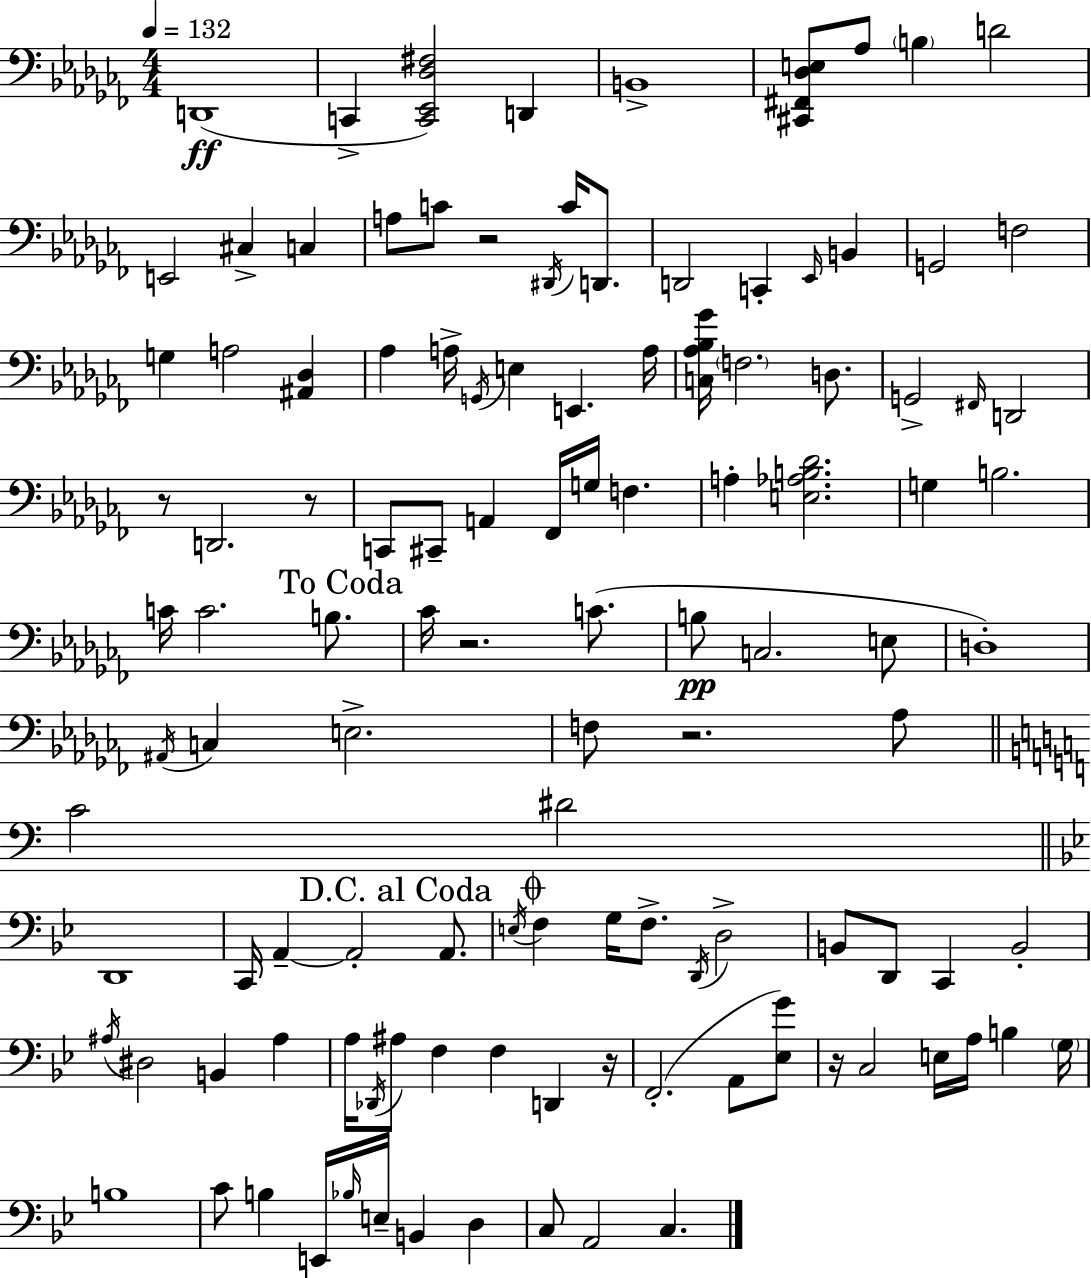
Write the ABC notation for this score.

X:1
T:
M:4/4
L:1/8
Q:1/4=132
K:Abm clef=bass
(!ff!=D,,8 | !accent!=C,,2 [=C,,E,,D,^F,]4) =D,,2 | !accent!=B,,8 | [^C,,^F,,D,=E,] A, =B,2 =D4 |
=E,,4 !accent!^C,2 =C,2 | =A, =C z4 {/^D,,/2} =C/2 =D,,3/2 | =D,,4 .=C,,2 {E,,/2} =B,,2 | =G,,4 =F,4 |
=G,2 =A,4 [^A,,D,]2 | A,2 !accent!=A,/2 {/=G,,/2} =E,2 =E,,3 =A,/2 | [=C,A,B,G]/2 =F,6 =D,3/2 | !accent!=G,,4 {^F,,/2} =D,,4 |
z =D,,6 z | =C,, !tenuto!^C,, =A,,2 F,,/2 =G,/2 =F,3 | .=A,2 [=E,_A,=B,D]6 | =G,2 =B,6 |
=C/2 =C6 =B,3/2 "^To Coda"| C/2 z6 (=C3/2 | !pp!=B, =C,6 =E, | .=D,8) |
{/^A,,/2} =C,2 !accent!=E,6 | =F, z6 A, ||
K:C clef=bass
C4 ^D4 ||
K:Gm clef=bass
D,,8 | C,,/2 !tenuto!A,,2- .A,,4 A,,3/2 "^D.C. al Coda"| {/=E,/2} !coda!F,2 G,/2 !accent!F,3/2 {/D,,/2} !accent!D,4 | =B,, D,, C,,2 .=B,,4 |
{/^A,/2} ^D,4 =B,,2 ^A,2 | A,/2 {/_D,,/2} ^A, F,2 F,2 =D,,2 z/2 | (.F,,6 A,, [E,G]) | z/2 C,4 =E,/2 A,/2 =B,2 G,/2 |
=B,8 | C =B,2 =E,,/2 {_B,/2} !tenuto!=E,/2 =B,,2 D,2 | C, A,,4 C,3 |]